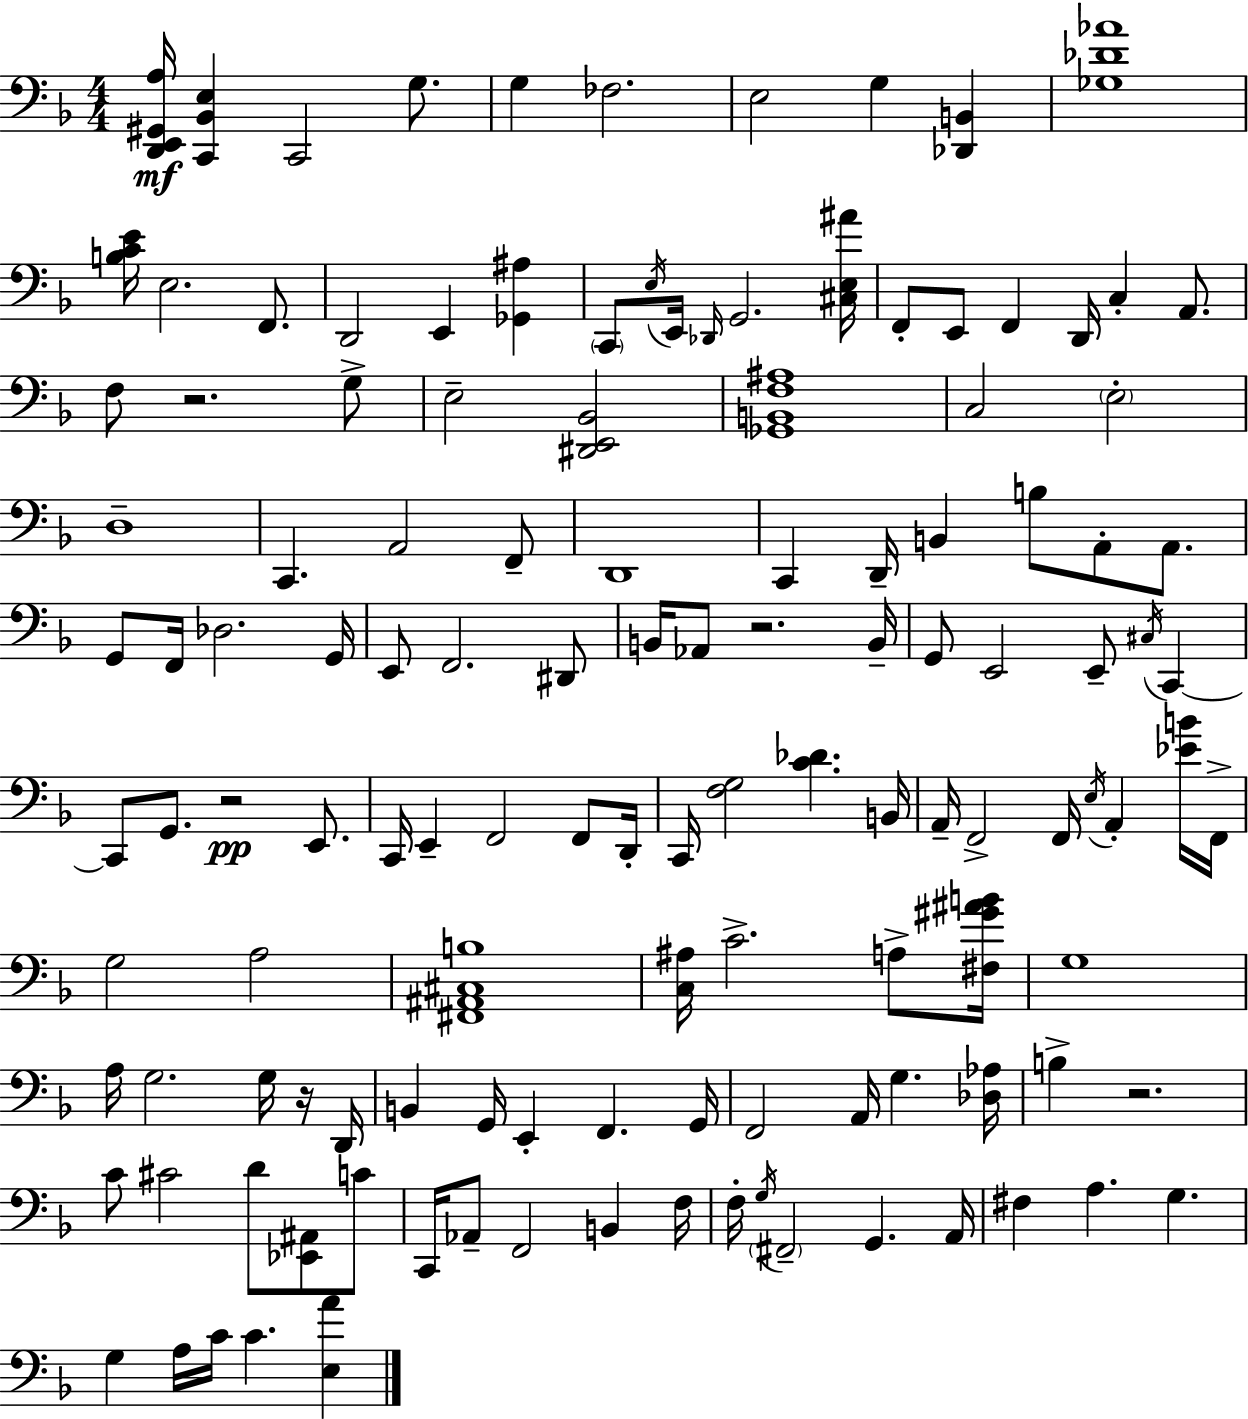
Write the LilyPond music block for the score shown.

{
  \clef bass
  \numericTimeSignature
  \time 4/4
  \key d \minor
  <d, e, gis, a>16\mf <c, bes, e>4 c,2 g8. | g4 fes2. | e2 g4 <des, b,>4 | <ges des' aes'>1 | \break <b c' e'>16 e2. f,8. | d,2 e,4 <ges, ais>4 | \parenthesize c,8 \acciaccatura { e16 } e,16 \grace { des,16 } g,2. <cis e ais'>16 | f,8-. e,8 f,4 d,16 c4-. a,8. | \break f8 r2. g8-> | e2-- <dis, e, bes,>2 | <ges, b, f ais>1 | c2 \parenthesize e2-. | \break d1-- | c,4. a,2 f,8-- | d,1 | c,4 d,16-- b,4 b8 a,8-. a,8. | \break g,8 f,16 des2. g,16 | e,8 f,2. dis,8 | b,16 aes,8 r2. b,16-- | g,8 e,2 e,8-- \acciaccatura { cis16 } c,4~ | \break c,8 g,8. r2\pp e,8. | c,16 e,4-- f,2 f,8 d,16-. | c,16 <f g>2 <c' des'>4. b,16 | a,16-- f,2-> f,16 \acciaccatura { e16 } a,4-. <ees' b'>16 f,16-> | \break g2 a2 | <fis, ais, cis b>1 | <c ais>16 c'2.-> a8-> <fis gis' ais' b'>16 | g1 | \break a16 g2. g16 r16 d,16 | b,4 g,16 e,4-. f,4. g,16 | f,2 a,16 g4. <des aes>16 | b4-> r2. | \break c'8 cis'2 d'8 <ees, ais,>8 c'8 | c,16 aes,8-- f,2 b,4 f16 | f16-. \acciaccatura { g16 } \parenthesize fis,2-- g,4. a,16 | fis4 a4. g4. | \break g4 a16 c'16 c'4. <e a'>4 | \bar "|."
}